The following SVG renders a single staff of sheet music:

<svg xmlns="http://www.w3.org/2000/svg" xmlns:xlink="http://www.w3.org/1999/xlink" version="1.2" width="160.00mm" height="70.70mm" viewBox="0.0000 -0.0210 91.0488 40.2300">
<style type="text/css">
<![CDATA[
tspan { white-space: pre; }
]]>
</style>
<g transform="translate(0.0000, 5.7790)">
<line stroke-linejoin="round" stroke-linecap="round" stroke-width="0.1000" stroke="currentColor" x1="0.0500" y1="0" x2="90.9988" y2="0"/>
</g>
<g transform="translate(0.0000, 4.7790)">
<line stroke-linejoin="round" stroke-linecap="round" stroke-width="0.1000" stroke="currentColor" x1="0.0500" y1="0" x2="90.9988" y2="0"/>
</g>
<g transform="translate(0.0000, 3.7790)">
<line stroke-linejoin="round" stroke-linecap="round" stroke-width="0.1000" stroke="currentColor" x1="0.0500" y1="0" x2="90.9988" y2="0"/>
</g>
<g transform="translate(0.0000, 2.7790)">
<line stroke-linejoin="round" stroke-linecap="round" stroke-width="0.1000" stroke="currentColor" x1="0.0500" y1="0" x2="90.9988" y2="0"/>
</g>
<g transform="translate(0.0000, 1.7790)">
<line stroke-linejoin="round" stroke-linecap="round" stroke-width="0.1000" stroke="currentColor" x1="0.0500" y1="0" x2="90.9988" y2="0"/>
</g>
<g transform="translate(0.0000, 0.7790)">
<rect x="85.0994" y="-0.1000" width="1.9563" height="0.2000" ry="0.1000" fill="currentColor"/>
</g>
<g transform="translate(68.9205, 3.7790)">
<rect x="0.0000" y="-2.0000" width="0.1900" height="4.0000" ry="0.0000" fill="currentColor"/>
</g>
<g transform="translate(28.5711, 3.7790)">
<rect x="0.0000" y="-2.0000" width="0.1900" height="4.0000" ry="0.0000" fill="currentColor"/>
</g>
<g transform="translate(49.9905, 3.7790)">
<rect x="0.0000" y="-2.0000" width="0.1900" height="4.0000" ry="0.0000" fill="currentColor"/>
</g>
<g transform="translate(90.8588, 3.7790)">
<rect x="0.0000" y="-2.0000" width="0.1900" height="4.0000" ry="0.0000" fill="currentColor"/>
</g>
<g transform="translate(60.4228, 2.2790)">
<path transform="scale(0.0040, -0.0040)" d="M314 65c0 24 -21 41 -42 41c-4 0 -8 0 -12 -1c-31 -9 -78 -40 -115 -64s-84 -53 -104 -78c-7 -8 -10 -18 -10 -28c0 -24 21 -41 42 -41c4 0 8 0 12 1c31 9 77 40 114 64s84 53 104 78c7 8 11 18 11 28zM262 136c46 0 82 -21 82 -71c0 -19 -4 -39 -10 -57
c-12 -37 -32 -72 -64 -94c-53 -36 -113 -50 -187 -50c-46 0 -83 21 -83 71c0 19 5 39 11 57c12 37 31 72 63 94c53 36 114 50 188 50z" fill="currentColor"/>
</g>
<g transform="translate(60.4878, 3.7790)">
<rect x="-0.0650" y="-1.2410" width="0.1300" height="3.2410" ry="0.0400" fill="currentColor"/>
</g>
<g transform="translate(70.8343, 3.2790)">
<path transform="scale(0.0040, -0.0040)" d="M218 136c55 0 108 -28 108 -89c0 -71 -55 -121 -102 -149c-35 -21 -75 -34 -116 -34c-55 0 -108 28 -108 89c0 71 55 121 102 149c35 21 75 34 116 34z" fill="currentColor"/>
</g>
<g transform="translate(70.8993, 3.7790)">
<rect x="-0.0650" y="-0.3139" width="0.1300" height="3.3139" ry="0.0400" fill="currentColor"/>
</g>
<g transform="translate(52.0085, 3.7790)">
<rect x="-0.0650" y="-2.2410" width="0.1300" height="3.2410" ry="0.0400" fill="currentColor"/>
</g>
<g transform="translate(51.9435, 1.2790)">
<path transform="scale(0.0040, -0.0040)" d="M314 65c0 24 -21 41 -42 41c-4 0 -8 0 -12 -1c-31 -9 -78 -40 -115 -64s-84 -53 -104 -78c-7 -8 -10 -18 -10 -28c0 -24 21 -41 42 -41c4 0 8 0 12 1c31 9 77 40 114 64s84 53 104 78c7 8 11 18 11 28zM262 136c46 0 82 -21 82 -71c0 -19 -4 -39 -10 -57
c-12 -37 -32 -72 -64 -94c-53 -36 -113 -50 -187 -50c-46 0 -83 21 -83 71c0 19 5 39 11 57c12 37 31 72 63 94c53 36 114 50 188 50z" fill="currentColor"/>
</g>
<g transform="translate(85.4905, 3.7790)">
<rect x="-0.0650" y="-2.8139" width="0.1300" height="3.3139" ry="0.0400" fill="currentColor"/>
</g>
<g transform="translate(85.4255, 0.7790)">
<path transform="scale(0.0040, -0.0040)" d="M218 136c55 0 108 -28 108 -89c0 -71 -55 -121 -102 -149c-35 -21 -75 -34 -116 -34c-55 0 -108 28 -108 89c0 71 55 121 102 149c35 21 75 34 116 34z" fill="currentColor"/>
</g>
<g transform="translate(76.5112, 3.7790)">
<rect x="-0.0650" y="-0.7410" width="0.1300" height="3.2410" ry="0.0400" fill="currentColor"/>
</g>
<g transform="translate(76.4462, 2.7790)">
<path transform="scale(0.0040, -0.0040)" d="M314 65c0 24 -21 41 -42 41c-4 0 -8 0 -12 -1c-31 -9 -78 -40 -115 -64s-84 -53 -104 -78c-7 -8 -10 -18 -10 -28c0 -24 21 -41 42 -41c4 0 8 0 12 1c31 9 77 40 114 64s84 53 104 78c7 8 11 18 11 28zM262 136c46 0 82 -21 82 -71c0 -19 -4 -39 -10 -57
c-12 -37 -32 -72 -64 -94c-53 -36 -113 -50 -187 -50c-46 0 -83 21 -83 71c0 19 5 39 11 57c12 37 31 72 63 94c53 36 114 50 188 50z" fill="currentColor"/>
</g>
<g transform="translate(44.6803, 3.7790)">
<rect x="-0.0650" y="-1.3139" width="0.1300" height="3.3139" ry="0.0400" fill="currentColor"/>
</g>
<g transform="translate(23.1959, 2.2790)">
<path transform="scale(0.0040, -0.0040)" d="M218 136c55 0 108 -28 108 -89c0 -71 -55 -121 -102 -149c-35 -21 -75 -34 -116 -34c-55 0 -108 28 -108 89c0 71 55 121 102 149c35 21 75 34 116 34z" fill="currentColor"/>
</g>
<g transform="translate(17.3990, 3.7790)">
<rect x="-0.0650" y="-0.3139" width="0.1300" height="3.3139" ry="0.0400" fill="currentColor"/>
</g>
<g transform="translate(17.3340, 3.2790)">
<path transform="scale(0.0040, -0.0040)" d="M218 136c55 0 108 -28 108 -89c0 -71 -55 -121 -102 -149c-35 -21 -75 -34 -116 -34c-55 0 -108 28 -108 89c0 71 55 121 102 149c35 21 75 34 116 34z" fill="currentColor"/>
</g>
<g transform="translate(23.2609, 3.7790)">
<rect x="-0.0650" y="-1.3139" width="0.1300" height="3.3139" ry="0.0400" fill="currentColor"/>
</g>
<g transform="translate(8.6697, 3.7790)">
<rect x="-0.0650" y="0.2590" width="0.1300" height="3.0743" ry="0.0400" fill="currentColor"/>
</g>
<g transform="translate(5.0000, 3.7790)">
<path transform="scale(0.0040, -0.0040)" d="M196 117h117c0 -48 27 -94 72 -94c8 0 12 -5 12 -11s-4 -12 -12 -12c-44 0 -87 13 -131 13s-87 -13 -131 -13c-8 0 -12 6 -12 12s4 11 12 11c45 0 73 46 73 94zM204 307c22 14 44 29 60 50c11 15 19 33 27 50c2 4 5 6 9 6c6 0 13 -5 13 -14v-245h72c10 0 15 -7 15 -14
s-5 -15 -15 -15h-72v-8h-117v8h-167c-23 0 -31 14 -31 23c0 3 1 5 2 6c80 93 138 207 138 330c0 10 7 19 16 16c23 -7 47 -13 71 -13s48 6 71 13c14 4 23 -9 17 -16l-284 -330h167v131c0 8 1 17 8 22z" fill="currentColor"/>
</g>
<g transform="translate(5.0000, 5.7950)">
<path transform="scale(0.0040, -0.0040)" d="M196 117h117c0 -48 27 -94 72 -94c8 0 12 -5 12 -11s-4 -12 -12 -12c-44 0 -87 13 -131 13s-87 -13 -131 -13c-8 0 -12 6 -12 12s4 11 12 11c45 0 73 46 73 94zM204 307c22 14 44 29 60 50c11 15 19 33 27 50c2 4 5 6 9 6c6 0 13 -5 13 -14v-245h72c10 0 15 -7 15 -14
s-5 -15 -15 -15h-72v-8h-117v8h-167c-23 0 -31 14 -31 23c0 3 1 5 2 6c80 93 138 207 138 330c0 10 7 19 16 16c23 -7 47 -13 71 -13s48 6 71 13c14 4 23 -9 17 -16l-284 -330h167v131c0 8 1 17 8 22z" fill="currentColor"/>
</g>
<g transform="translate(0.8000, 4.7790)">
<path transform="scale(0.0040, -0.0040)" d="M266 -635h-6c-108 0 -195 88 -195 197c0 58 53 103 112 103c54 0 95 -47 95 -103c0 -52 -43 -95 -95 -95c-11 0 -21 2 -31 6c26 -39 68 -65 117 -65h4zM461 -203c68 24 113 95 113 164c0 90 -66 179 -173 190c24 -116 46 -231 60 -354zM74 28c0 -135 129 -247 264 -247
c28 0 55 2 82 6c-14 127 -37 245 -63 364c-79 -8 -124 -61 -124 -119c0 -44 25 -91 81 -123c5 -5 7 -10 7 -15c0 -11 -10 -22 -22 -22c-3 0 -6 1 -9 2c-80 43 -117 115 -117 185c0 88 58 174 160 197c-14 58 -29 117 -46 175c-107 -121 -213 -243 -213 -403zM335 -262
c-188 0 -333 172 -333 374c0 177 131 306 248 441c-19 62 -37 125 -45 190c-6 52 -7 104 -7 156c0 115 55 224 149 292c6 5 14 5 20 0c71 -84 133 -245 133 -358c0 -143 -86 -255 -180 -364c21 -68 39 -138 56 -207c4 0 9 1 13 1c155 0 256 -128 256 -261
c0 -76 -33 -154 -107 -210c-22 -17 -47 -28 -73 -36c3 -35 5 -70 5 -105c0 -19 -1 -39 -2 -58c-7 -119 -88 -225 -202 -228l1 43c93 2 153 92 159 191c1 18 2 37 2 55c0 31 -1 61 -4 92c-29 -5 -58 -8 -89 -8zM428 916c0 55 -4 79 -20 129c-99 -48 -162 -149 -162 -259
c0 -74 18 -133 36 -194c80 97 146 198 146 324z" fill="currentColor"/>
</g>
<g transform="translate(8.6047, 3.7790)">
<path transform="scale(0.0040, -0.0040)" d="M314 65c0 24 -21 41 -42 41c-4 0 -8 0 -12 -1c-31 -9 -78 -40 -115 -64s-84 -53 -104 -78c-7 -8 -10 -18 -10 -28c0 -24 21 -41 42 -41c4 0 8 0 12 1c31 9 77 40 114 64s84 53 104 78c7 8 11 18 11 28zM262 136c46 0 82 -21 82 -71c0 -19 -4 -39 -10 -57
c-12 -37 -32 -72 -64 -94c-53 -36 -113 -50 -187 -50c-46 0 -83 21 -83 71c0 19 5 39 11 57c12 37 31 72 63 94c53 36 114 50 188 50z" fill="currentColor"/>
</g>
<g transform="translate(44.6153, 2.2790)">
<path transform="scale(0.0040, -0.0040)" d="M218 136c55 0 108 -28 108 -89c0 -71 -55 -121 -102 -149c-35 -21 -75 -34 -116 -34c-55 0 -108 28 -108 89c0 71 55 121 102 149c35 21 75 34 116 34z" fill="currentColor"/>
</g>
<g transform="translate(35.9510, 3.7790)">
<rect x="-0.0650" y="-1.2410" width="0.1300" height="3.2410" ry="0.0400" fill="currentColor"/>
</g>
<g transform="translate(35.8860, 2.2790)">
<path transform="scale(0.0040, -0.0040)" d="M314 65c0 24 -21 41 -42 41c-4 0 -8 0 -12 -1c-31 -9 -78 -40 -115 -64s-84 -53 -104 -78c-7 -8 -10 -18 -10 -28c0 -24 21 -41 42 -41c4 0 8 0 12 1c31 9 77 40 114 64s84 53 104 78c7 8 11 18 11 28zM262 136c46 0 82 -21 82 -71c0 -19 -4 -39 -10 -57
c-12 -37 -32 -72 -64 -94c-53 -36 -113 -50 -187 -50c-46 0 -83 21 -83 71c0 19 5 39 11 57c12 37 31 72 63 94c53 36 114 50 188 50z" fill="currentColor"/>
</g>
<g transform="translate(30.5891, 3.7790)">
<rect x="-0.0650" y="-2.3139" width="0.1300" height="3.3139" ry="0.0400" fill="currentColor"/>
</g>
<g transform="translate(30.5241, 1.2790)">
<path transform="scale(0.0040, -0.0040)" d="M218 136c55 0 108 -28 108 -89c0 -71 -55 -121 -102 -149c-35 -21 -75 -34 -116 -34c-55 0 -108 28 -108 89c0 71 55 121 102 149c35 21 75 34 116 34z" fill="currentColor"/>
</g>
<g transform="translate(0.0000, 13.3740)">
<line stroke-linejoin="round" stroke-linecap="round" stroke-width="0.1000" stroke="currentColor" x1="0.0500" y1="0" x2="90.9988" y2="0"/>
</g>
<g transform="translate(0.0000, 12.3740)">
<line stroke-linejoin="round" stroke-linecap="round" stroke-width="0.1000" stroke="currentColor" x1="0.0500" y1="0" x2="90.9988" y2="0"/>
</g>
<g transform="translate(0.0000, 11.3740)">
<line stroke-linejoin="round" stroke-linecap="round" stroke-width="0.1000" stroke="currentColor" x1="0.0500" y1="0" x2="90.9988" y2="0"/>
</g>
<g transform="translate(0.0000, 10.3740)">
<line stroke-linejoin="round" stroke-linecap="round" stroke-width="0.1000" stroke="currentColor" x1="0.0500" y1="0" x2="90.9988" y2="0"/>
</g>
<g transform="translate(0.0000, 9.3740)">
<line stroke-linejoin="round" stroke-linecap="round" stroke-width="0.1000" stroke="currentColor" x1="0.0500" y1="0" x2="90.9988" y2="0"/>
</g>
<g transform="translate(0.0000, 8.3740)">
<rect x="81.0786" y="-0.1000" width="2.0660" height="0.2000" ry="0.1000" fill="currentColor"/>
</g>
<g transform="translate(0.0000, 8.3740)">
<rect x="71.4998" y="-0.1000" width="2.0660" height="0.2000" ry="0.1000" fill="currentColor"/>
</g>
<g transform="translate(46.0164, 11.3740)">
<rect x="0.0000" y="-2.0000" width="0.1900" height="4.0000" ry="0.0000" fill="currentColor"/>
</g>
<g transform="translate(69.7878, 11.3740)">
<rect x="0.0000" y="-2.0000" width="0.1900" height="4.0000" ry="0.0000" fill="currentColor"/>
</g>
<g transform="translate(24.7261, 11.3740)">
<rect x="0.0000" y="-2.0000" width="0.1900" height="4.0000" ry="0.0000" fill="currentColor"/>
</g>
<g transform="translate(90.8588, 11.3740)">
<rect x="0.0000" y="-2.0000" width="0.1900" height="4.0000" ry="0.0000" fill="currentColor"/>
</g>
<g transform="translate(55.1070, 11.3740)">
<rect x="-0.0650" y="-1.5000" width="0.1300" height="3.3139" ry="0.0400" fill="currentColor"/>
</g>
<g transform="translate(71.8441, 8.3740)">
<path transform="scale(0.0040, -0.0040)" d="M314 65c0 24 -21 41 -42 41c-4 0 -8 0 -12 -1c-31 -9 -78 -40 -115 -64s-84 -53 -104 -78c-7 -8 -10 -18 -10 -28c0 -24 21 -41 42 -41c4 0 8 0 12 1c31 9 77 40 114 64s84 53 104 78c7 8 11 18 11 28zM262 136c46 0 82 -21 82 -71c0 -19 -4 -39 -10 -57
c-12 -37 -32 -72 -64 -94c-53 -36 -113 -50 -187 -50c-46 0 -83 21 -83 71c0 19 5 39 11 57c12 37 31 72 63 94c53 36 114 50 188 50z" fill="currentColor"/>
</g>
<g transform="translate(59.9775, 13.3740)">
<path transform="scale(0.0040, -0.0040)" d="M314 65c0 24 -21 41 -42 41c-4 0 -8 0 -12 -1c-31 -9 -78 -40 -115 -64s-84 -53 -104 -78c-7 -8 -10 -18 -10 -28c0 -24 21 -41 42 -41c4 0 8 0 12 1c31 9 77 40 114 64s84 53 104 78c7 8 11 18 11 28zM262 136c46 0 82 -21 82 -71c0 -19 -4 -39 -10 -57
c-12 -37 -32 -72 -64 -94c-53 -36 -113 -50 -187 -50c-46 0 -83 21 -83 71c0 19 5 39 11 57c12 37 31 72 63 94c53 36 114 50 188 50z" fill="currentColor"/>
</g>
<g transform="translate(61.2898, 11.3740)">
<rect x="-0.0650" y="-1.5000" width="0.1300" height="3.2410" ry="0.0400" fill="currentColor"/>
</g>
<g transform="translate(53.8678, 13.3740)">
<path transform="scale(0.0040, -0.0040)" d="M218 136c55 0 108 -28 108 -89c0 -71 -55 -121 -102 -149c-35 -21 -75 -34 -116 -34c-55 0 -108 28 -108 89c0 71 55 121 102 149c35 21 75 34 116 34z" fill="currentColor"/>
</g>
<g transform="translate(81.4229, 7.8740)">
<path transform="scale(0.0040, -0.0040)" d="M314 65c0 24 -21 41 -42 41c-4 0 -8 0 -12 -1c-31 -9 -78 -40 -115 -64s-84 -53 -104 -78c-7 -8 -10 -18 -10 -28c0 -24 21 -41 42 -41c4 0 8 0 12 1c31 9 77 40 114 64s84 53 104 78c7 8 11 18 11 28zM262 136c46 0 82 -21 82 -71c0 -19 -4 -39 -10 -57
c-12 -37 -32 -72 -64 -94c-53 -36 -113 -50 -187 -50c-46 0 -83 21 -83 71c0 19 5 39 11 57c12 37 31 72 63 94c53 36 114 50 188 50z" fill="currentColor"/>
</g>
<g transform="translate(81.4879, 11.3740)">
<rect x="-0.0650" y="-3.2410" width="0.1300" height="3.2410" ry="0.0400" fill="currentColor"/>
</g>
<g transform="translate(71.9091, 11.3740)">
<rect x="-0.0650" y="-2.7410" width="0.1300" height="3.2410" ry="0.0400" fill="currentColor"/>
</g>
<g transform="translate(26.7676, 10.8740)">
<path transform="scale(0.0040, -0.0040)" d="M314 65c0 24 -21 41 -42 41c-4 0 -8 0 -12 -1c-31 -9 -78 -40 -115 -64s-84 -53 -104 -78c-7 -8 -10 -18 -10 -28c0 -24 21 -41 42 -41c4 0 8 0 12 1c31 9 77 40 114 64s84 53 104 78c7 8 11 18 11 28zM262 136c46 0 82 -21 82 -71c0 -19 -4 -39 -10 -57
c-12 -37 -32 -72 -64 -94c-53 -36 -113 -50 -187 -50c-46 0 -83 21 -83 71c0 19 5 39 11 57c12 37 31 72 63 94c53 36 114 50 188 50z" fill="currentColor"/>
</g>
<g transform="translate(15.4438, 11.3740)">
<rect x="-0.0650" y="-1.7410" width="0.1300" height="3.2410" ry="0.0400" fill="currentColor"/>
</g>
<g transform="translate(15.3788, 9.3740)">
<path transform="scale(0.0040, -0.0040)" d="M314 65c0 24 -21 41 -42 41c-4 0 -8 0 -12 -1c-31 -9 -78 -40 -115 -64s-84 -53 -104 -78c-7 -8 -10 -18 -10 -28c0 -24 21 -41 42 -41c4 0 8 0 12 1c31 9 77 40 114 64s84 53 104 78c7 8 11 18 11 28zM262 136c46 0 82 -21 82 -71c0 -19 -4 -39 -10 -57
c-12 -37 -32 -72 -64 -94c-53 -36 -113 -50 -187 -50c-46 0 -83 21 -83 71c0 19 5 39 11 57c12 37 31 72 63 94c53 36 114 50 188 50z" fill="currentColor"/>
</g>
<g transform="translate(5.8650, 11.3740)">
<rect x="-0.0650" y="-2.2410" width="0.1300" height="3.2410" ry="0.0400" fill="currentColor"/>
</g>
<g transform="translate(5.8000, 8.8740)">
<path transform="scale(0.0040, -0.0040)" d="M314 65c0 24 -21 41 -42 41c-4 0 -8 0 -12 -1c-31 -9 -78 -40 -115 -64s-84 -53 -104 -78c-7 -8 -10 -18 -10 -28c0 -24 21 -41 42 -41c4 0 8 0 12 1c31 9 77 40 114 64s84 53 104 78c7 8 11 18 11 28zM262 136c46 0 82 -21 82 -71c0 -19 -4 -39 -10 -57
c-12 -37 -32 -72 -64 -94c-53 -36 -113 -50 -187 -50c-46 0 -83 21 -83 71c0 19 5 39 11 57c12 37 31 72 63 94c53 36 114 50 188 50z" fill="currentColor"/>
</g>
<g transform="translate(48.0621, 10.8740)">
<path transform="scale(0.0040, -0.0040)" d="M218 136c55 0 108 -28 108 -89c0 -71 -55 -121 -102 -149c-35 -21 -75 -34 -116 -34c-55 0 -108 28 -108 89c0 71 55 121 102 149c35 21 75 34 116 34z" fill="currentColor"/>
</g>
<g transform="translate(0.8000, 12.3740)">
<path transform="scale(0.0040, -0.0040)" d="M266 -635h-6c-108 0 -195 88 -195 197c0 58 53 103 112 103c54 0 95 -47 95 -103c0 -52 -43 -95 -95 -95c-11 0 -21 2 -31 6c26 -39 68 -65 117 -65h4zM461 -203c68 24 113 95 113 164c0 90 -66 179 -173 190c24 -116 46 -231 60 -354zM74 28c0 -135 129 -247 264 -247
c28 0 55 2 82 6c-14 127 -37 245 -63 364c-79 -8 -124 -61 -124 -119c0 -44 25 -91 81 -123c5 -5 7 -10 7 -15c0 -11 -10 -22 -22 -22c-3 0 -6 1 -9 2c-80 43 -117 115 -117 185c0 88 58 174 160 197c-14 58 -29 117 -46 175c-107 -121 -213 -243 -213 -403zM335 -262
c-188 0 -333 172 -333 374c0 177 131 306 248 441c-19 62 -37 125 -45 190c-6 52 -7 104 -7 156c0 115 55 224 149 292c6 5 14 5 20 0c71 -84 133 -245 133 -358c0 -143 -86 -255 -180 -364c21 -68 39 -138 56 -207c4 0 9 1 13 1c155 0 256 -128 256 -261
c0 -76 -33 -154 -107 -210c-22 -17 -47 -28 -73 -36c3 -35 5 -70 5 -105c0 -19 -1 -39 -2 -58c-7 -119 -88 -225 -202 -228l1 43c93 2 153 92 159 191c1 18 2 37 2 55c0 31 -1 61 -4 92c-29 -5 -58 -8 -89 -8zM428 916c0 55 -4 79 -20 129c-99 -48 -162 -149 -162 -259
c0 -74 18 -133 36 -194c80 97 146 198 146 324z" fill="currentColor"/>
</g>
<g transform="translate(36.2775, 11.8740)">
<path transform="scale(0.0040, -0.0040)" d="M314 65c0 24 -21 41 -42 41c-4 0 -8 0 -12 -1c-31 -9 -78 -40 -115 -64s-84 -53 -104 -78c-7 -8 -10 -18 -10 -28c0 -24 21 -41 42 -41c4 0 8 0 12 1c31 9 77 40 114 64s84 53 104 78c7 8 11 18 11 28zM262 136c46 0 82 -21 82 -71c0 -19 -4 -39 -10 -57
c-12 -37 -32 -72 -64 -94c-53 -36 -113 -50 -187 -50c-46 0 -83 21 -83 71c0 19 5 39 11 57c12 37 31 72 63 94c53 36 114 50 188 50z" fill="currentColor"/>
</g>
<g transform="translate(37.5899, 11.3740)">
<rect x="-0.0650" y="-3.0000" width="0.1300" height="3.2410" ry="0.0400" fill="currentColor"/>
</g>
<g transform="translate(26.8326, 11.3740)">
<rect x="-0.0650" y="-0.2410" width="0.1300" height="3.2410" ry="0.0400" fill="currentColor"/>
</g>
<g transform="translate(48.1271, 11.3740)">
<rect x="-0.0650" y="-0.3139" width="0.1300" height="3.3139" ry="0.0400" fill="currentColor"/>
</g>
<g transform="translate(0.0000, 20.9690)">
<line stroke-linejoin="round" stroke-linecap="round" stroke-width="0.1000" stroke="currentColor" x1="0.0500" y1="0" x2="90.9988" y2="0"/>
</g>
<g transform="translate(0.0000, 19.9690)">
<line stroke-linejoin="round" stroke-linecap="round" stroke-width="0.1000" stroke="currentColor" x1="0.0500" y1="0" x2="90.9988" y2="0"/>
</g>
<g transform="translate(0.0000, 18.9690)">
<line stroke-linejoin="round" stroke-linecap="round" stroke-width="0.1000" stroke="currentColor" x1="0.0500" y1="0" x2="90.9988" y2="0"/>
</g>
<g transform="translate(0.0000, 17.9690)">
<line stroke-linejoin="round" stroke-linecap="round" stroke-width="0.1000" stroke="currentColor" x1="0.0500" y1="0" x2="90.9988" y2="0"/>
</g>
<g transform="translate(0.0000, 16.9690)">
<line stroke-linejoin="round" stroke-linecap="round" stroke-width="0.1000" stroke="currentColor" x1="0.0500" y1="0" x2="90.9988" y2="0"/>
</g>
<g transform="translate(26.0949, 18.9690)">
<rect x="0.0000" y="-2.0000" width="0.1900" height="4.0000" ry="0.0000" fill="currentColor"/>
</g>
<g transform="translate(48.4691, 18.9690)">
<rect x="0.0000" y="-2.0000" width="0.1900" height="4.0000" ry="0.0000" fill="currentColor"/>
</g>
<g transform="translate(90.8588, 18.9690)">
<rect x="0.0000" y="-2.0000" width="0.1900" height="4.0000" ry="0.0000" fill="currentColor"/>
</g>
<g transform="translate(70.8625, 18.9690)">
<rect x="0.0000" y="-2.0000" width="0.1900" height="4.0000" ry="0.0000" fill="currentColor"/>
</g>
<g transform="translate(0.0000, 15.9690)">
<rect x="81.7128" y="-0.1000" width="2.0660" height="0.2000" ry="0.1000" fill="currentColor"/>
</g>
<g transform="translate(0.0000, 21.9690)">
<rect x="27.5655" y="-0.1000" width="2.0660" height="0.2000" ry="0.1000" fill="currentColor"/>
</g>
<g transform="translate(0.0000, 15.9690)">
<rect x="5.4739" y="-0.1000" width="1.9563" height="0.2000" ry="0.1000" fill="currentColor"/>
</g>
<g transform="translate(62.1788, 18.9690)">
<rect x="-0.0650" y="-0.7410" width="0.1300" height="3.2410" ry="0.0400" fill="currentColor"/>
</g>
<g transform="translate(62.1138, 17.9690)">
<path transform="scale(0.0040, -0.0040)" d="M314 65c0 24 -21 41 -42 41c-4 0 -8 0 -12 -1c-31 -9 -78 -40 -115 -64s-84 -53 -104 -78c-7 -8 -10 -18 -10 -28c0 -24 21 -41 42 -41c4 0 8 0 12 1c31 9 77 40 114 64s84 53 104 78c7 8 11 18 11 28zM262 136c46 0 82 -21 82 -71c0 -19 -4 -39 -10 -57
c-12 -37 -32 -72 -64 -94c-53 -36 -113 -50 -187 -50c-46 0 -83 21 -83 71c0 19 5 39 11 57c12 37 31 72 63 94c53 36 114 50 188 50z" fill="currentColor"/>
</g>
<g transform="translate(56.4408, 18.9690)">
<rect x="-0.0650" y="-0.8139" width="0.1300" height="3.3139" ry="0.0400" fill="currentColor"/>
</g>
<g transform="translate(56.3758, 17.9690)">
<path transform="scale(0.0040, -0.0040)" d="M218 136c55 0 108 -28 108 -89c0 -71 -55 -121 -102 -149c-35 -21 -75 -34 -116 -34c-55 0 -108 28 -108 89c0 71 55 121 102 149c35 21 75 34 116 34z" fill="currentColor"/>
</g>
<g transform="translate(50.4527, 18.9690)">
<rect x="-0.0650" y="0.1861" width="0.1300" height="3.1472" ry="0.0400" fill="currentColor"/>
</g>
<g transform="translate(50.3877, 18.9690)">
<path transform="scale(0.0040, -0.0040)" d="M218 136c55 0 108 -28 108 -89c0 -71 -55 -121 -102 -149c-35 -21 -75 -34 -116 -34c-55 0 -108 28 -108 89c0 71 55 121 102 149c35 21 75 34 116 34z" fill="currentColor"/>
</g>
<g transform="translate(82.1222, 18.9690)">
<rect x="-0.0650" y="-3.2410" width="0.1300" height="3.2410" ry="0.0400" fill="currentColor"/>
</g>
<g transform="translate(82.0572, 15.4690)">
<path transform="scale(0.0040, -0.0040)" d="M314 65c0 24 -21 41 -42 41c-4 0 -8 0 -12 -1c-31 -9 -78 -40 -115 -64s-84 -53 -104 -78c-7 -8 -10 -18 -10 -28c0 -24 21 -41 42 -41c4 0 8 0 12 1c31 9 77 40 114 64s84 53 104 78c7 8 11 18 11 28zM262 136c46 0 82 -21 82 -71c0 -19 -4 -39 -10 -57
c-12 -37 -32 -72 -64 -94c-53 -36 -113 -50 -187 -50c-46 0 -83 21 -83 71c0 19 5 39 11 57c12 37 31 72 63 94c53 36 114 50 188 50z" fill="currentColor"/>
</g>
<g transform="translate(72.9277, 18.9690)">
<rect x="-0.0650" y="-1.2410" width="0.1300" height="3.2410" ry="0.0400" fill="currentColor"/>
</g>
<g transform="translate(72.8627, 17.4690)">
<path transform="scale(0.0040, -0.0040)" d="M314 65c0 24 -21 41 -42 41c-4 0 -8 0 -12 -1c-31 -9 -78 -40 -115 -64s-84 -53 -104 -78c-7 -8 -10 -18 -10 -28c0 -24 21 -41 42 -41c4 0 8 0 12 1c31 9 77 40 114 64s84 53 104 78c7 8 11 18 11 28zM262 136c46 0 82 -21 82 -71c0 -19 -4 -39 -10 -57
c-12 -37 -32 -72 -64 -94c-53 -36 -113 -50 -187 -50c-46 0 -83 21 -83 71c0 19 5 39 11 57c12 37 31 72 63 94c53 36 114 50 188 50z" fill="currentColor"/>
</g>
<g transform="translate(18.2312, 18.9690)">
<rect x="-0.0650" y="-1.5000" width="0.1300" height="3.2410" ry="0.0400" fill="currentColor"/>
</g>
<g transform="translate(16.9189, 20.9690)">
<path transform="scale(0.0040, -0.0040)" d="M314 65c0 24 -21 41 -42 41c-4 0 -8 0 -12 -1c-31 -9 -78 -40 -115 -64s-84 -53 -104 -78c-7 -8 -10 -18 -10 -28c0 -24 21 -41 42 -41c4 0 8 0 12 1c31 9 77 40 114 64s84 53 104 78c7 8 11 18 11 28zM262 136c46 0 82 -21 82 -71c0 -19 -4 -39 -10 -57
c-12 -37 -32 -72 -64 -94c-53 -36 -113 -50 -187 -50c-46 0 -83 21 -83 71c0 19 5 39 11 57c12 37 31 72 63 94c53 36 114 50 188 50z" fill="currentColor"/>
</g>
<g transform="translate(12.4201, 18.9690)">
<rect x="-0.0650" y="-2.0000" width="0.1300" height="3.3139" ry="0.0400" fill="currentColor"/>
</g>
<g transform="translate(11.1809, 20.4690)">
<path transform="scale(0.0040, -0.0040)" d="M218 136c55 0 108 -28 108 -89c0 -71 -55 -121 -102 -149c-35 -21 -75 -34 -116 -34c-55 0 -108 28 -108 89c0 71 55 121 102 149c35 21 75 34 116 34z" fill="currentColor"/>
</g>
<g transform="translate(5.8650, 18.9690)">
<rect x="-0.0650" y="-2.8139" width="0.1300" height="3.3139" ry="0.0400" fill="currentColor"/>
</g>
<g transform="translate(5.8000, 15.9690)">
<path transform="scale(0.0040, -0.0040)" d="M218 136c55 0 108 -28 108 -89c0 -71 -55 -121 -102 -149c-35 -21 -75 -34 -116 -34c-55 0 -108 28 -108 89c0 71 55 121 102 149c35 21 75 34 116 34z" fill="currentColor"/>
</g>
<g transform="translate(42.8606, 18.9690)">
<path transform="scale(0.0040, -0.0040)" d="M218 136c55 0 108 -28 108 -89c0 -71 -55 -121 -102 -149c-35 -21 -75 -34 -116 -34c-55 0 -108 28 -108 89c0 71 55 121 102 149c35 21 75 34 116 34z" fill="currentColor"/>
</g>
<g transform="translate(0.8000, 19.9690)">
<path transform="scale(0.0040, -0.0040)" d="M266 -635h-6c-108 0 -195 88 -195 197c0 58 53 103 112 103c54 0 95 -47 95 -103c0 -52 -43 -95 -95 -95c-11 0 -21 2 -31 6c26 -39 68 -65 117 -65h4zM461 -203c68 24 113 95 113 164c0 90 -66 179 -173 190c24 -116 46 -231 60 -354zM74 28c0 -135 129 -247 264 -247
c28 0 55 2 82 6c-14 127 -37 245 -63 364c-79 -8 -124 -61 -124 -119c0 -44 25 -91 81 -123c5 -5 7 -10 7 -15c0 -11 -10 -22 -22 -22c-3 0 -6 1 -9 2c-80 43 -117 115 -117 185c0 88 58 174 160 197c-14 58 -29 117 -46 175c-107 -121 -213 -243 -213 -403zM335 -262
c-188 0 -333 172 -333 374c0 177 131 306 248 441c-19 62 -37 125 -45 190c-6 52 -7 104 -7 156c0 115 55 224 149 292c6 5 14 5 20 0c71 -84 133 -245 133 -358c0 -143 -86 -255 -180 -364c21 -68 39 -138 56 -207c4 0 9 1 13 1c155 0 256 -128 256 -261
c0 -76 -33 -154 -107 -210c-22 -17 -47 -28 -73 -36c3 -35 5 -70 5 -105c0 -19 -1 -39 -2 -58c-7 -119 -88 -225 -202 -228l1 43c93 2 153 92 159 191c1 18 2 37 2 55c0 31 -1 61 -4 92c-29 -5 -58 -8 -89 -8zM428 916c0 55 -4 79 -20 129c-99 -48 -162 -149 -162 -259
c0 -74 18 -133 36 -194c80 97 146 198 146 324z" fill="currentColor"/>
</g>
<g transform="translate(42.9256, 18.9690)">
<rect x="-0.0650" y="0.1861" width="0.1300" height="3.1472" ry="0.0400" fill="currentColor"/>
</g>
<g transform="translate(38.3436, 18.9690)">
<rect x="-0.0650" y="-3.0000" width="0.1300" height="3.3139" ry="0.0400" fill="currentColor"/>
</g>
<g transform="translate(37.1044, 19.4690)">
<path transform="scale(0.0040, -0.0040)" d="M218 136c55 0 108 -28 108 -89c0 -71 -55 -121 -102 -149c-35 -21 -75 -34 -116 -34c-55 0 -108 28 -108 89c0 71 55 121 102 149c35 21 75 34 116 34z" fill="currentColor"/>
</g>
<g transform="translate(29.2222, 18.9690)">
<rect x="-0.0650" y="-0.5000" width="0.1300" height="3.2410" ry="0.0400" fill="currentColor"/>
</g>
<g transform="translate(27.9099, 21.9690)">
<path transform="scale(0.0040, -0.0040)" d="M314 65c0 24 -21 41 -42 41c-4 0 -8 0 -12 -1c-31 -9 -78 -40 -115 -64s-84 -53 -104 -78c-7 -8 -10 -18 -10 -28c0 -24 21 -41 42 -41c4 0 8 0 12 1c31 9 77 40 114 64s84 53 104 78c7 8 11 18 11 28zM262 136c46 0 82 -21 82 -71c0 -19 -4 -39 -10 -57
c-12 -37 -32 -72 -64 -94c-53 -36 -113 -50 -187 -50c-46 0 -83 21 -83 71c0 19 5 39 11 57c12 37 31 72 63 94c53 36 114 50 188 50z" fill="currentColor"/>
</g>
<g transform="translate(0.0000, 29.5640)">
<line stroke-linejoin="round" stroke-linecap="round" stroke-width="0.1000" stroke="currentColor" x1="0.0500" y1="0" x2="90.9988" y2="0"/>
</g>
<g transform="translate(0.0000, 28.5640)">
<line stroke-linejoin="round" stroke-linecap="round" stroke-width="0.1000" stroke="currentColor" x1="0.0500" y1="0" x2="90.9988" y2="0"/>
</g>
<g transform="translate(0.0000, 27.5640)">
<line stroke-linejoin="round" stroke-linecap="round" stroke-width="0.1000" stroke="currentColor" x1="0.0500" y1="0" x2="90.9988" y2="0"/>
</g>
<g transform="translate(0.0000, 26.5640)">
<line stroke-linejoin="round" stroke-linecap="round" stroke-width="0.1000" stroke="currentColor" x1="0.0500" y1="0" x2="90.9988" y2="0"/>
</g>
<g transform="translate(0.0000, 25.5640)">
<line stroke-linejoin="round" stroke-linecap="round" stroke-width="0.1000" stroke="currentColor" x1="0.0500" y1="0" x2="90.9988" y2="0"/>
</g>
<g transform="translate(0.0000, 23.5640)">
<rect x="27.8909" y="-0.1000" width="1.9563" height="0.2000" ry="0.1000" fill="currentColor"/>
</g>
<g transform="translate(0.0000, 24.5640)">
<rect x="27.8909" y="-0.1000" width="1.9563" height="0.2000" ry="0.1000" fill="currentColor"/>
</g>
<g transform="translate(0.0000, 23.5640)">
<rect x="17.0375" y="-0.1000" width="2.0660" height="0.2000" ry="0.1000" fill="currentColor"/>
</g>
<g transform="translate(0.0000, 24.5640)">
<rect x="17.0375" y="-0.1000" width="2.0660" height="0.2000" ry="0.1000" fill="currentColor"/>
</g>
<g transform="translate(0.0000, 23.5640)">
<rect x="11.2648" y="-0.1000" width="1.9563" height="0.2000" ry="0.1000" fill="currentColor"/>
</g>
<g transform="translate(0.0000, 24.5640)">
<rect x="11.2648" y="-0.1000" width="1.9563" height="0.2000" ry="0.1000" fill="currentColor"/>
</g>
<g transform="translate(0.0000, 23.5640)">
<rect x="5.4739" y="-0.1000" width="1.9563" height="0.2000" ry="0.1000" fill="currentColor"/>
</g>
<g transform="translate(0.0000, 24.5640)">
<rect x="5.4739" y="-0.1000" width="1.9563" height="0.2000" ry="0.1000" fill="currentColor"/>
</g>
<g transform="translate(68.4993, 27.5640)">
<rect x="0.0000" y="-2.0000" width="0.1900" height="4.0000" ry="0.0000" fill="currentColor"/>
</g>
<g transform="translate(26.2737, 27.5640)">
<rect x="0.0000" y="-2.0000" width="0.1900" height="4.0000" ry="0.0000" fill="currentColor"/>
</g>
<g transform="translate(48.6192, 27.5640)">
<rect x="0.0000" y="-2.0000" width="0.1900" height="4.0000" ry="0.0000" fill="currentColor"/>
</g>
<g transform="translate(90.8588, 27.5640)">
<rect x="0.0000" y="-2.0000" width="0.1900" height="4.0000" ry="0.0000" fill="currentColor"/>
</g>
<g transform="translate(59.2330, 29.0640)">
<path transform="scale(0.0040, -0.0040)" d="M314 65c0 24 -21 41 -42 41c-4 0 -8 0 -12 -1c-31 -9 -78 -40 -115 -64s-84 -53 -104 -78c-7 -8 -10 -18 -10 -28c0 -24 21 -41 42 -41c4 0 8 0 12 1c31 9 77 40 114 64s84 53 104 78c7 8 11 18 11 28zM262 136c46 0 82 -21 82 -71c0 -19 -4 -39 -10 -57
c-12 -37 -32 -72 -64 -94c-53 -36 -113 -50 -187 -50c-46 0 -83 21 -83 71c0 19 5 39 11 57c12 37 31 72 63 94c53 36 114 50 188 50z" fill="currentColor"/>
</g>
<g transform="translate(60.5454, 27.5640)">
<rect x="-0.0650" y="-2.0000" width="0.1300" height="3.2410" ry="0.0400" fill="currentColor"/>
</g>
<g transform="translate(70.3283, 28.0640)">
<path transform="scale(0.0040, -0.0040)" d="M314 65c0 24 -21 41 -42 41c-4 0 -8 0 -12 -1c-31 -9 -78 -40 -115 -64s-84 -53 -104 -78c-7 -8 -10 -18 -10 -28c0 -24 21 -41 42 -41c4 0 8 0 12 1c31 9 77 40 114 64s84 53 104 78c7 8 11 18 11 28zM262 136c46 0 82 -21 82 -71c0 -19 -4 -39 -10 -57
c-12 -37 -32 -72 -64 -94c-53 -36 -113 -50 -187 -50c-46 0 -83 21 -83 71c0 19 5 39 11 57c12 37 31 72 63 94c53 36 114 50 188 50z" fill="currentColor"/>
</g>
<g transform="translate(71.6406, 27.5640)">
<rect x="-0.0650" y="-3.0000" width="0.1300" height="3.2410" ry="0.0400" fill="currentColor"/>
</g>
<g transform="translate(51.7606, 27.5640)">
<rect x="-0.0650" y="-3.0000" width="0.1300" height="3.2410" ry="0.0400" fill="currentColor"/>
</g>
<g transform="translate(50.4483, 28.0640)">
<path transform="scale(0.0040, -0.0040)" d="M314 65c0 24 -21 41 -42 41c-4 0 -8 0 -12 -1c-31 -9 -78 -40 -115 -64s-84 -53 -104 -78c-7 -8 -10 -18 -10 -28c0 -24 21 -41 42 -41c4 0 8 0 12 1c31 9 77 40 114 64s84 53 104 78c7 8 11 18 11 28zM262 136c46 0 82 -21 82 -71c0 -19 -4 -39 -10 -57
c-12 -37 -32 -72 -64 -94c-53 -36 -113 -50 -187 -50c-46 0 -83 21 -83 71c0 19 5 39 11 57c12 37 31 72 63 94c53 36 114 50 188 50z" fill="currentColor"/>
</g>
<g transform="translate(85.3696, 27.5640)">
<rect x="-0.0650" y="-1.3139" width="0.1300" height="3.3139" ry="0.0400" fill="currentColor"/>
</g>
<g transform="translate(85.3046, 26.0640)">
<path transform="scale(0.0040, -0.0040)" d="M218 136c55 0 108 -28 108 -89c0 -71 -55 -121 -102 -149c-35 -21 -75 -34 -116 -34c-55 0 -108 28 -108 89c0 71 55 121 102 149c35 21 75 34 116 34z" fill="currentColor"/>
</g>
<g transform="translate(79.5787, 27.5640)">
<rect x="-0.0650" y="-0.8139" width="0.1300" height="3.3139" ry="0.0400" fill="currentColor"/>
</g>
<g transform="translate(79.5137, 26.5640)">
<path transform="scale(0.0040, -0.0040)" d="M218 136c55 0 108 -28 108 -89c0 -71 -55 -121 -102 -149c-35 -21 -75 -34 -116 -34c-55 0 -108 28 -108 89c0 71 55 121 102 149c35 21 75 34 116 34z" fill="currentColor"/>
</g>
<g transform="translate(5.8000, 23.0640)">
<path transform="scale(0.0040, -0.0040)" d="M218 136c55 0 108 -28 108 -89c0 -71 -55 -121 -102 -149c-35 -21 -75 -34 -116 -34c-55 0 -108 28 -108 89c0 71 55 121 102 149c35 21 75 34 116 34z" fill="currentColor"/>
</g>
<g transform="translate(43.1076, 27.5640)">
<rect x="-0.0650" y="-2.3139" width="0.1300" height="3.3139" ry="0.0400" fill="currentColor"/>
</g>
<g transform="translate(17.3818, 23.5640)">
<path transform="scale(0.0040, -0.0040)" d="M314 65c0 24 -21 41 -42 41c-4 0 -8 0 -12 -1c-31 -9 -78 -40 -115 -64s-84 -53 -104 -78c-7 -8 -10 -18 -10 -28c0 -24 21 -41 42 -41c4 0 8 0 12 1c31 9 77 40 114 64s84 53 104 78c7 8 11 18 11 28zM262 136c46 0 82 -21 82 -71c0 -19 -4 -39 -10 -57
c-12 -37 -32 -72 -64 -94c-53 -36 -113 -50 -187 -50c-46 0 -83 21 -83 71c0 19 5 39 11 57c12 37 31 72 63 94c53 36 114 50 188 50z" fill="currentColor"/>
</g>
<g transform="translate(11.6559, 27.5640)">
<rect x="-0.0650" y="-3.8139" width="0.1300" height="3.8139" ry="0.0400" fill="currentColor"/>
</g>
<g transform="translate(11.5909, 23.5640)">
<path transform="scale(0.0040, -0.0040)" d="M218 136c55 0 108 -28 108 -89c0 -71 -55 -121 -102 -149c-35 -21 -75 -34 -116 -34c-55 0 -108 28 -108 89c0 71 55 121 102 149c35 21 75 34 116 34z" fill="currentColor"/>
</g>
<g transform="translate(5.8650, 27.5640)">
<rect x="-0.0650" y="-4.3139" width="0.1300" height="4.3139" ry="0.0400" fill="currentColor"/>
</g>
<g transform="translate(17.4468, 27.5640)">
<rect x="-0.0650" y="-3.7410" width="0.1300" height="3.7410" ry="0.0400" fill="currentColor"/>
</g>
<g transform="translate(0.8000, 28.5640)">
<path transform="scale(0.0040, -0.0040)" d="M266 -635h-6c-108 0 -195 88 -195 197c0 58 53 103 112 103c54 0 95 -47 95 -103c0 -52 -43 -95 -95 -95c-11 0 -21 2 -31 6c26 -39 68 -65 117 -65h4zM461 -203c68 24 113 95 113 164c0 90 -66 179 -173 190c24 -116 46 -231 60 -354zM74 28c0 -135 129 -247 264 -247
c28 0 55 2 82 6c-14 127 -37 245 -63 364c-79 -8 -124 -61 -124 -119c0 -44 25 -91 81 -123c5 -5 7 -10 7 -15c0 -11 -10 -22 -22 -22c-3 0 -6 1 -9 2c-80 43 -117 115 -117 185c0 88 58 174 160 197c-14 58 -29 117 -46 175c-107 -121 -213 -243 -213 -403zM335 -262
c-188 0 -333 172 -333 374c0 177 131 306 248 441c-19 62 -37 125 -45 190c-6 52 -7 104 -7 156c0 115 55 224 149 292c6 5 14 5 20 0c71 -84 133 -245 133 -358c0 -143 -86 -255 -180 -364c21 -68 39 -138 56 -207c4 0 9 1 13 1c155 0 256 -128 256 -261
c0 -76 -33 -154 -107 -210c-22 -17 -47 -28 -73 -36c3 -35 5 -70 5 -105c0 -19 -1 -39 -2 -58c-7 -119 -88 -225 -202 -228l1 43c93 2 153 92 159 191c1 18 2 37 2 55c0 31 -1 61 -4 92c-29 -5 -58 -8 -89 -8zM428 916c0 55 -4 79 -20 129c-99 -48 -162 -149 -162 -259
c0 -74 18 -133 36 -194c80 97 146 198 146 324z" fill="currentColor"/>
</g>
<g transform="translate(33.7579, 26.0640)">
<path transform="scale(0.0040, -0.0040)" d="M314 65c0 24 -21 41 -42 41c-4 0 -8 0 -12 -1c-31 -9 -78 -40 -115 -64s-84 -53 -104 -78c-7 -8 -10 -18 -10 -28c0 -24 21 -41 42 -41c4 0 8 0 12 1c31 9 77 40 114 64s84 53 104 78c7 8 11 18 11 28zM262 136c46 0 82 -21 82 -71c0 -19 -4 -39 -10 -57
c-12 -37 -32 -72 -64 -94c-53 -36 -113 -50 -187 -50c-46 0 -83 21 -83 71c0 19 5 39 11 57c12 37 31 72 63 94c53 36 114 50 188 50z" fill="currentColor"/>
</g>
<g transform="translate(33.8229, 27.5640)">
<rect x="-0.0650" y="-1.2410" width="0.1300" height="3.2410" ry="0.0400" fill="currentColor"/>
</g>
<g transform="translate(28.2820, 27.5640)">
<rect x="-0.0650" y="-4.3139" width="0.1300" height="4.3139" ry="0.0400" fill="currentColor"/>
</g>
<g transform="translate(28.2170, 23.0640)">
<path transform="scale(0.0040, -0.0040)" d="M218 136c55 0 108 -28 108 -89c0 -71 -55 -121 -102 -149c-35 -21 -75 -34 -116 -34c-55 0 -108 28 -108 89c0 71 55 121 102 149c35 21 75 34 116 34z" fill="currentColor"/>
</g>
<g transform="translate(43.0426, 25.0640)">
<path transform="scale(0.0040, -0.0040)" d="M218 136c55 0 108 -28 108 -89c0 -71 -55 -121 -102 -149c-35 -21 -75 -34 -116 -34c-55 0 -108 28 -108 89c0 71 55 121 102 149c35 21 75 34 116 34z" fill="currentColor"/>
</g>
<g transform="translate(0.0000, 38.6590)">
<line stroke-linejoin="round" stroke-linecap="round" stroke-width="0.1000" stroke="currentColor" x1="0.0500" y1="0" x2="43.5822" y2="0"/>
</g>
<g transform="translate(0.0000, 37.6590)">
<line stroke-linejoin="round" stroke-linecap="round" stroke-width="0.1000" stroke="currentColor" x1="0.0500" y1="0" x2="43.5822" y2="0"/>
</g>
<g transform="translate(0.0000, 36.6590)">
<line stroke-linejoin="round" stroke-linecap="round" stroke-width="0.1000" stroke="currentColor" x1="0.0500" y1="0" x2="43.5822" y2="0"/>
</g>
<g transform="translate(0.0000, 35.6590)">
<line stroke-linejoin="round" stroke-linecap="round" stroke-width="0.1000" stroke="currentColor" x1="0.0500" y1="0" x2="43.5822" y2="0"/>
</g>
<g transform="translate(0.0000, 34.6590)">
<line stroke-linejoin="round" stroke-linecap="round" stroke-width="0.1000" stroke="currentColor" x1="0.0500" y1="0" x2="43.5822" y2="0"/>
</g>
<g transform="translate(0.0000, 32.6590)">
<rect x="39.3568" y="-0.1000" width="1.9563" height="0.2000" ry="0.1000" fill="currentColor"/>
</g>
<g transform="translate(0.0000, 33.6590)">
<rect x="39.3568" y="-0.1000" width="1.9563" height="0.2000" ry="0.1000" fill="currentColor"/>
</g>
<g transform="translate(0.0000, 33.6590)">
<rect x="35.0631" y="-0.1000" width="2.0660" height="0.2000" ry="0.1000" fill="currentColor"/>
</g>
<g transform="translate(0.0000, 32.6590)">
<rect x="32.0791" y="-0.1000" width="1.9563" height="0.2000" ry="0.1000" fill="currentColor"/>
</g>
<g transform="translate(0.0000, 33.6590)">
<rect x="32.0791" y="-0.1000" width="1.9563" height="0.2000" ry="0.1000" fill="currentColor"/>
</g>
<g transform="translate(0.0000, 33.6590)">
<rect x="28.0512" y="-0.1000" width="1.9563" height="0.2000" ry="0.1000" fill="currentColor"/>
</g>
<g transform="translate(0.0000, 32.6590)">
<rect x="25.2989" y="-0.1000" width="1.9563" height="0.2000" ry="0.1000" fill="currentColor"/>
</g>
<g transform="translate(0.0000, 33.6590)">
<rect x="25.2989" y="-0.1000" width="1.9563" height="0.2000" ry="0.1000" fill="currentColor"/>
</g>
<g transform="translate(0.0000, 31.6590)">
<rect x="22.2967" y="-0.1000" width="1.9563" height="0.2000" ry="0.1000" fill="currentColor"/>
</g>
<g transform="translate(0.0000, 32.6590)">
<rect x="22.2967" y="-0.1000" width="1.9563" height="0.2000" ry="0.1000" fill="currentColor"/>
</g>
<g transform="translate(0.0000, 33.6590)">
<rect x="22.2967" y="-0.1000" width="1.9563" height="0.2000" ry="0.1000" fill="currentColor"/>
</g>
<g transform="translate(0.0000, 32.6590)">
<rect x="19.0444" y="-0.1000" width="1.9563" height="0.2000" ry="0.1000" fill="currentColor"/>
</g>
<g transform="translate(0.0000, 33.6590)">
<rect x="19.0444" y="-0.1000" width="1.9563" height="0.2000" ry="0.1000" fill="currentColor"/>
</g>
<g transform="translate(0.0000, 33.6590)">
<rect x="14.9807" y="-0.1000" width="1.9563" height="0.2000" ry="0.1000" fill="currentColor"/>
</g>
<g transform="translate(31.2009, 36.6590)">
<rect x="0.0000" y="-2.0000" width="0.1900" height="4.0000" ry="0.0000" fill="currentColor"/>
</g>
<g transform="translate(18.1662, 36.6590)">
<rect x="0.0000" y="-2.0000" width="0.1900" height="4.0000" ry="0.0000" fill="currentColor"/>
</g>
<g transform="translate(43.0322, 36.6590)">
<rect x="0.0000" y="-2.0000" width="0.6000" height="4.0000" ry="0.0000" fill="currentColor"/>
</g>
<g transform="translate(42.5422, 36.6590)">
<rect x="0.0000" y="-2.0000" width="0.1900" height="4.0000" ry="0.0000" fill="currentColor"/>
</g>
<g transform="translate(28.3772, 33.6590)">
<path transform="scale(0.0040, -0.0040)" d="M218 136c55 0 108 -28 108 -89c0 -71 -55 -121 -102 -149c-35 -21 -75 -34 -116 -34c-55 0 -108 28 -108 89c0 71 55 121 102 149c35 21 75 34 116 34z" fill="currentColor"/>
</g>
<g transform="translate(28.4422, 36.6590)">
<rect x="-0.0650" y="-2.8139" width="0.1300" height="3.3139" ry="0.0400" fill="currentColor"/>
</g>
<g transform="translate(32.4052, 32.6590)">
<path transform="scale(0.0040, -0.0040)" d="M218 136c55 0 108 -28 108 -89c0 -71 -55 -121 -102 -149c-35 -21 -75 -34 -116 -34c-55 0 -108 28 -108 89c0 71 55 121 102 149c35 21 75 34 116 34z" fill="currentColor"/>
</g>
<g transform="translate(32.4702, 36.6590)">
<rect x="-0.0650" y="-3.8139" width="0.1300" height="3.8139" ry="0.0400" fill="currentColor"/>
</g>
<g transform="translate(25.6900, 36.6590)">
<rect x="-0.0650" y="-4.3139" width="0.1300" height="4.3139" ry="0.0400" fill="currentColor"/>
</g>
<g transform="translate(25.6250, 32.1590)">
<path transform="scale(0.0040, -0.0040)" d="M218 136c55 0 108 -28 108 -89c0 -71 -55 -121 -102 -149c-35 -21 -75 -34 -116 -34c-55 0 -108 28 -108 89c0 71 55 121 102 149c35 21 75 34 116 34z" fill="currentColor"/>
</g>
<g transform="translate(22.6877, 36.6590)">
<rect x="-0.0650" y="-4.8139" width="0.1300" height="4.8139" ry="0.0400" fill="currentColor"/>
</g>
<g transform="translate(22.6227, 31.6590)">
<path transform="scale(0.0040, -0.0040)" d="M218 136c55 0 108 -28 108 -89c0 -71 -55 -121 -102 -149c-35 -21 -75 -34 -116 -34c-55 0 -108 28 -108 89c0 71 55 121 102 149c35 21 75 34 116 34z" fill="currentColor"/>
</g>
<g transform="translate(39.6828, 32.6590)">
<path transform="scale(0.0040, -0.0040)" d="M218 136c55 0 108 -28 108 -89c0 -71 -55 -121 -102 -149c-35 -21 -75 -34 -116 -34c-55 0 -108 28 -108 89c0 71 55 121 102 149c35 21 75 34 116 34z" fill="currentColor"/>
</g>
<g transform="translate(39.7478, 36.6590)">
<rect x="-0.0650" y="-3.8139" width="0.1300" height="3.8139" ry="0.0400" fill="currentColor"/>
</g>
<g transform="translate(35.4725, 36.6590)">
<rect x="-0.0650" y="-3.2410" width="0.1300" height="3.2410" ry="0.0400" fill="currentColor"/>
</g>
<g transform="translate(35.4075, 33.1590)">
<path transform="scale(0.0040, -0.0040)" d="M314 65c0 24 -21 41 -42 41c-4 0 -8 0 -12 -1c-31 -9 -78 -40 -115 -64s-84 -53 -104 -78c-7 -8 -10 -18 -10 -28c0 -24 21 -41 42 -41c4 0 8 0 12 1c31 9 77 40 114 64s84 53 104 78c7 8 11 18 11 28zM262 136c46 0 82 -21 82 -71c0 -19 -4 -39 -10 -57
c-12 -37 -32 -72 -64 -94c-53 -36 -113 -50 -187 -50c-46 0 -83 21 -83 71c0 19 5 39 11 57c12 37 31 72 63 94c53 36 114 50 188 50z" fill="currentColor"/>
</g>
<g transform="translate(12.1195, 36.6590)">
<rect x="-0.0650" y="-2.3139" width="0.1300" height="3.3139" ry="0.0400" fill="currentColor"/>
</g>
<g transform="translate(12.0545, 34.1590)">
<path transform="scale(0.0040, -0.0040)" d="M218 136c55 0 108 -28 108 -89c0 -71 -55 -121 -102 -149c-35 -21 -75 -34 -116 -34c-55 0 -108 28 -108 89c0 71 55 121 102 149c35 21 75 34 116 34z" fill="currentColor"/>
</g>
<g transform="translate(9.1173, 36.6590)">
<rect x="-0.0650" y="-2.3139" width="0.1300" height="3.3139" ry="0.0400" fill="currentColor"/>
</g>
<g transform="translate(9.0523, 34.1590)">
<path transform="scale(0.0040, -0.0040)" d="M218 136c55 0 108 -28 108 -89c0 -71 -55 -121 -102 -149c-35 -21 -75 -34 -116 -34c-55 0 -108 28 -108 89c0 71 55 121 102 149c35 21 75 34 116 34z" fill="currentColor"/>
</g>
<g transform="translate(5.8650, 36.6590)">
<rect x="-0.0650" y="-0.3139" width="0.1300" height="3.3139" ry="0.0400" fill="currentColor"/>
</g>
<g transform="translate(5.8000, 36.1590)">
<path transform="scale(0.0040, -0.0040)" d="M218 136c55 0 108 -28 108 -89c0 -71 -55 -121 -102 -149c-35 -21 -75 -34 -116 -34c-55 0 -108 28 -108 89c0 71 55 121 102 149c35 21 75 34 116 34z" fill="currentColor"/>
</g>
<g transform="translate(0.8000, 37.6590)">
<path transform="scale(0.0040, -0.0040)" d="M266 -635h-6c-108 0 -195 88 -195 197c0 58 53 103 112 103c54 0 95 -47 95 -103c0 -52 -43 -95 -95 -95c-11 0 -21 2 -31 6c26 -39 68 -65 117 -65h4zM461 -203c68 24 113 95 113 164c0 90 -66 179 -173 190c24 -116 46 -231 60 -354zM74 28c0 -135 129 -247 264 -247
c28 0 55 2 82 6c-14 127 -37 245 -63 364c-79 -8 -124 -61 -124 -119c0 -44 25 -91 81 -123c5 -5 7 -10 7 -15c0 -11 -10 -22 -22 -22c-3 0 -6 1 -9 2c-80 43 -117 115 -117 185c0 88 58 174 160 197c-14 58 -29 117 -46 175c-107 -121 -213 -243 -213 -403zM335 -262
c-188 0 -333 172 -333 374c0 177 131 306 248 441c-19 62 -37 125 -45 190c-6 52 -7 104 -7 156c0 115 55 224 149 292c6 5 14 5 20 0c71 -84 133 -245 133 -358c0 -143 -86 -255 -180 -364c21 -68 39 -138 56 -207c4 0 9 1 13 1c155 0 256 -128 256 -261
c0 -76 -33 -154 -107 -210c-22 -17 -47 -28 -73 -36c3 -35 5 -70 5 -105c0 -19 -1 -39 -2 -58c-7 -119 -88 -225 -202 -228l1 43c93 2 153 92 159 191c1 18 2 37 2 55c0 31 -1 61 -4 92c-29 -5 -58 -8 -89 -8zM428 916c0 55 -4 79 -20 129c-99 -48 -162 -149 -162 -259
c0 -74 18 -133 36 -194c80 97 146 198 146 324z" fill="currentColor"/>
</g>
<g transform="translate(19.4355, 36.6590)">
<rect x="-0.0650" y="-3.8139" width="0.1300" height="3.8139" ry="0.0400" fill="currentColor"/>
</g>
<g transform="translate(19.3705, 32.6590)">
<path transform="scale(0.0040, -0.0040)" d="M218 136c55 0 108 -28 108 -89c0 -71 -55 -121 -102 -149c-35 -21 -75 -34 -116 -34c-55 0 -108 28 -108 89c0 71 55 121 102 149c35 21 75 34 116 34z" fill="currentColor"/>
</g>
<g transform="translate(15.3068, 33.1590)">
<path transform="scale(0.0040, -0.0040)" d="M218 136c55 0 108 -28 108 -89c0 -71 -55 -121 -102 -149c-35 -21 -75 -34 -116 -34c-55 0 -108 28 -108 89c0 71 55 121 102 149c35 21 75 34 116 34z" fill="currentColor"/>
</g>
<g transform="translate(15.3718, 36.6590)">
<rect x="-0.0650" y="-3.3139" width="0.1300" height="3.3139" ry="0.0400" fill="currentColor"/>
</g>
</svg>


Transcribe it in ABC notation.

X:1
T:
M:4/4
L:1/8
K:C
B4 c2 e2 | g2 e4 e2 | g4 e4 | c2 d4 a2 |
g4 f4 | c4 A4 | c2 E2 E4 | a4 b4 |
a2 F2 E4 | C4 A2 B2 | B2 d2 d4 | e4 b4 |
d'2 c'2 c'4 | d'2 e4 g2 | A4 F4 | A4 d2 e2 |
c2 g2 g2 b2 | c'2 e'2 d'2 a2 | c'2 b4 c'2 |]